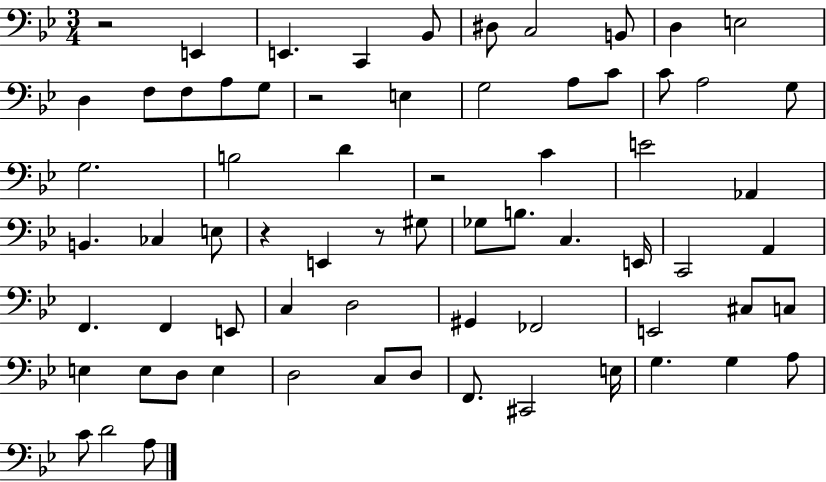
{
  \clef bass
  \numericTimeSignature
  \time 3/4
  \key bes \major
  r2 e,4 | e,4. c,4 bes,8 | dis8 c2 b,8 | d4 e2 | \break d4 f8 f8 a8 g8 | r2 e4 | g2 a8 c'8 | c'8 a2 g8 | \break g2. | b2 d'4 | r2 c'4 | e'2 aes,4 | \break b,4. ces4 e8 | r4 e,4 r8 gis8 | ges8 b8. c4. e,16 | c,2 a,4 | \break f,4. f,4 e,8 | c4 d2 | gis,4 fes,2 | e,2 cis8 c8 | \break e4 e8 d8 e4 | d2 c8 d8 | f,8. cis,2 e16 | g4. g4 a8 | \break c'8 d'2 a8 | \bar "|."
}